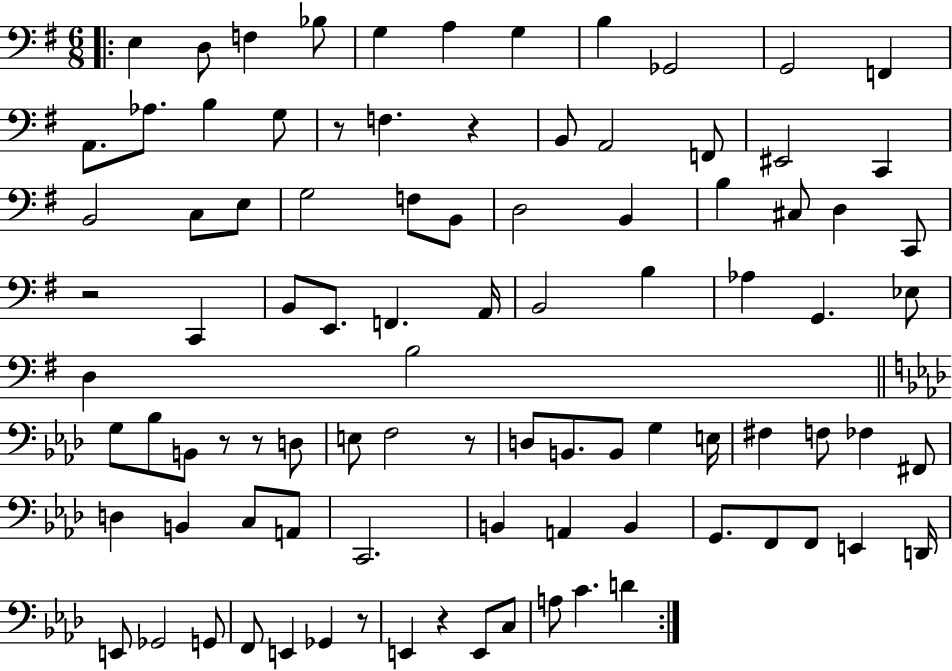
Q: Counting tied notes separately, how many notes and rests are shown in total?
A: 93